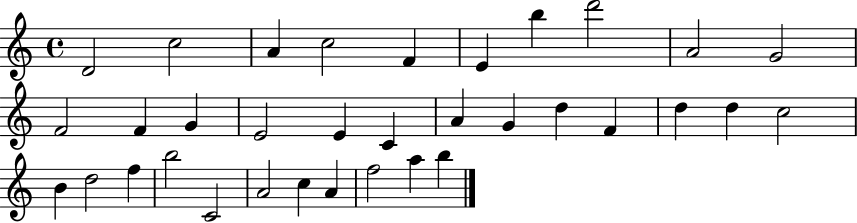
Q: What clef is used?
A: treble